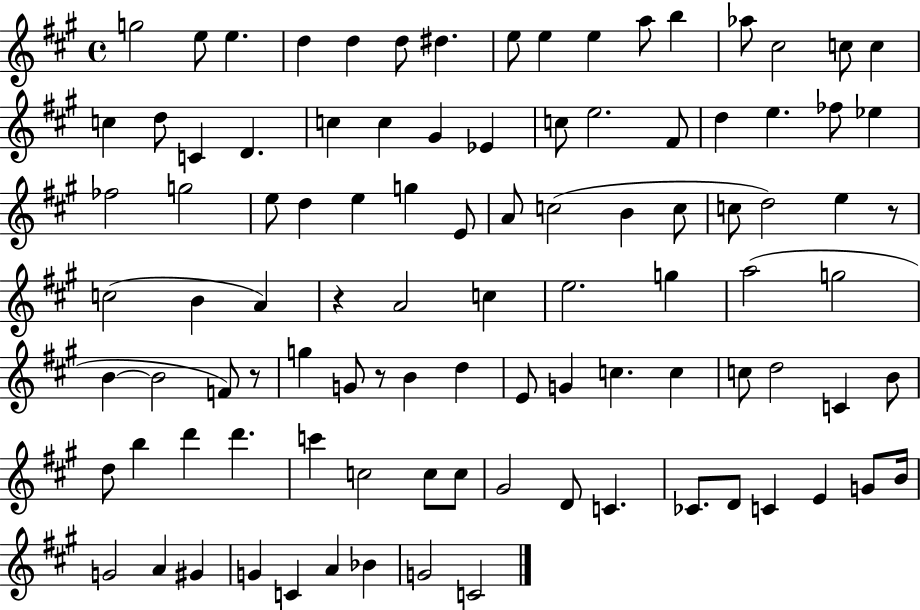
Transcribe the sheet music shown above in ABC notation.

X:1
T:
M:C
L:1/8
K:A
=g4 e e3 | d2 d2 d ^d3 | e e2 e2 a b2 | _a c4 =c =c2 |
=c2 d =C2 D3 | =c2 =c2 G2 _E2 | =c e6 F | d2 e3 _f _e2 |
_f4 =g4 | e d2 e2 =g2 E | A (=c4 B2 =c | =c d4) e2 z |
(=c4 B2 A2) | z2 A4 =c2 | e6 =g2 | (a4 =g4 |
B2- B4 =F) z | =g2 =G z B2 d2 | E =G2 =c3 =c2 | =c d4 =C2 B |
d b2 d'2 d'3 | =c'2 =c4 =c =c | G4 D =C3 | _C3/2 D =C2 E2 =G B/2 |
=G4 A2 ^G2 | =G2 =C2 A2 _B2 | =G4 =C4 |]